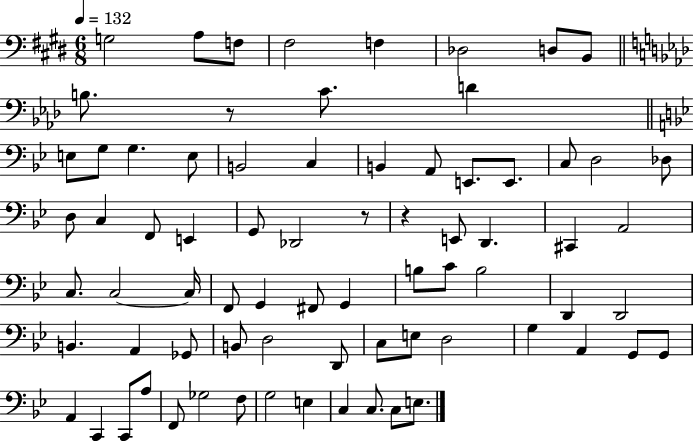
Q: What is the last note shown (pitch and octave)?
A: E3